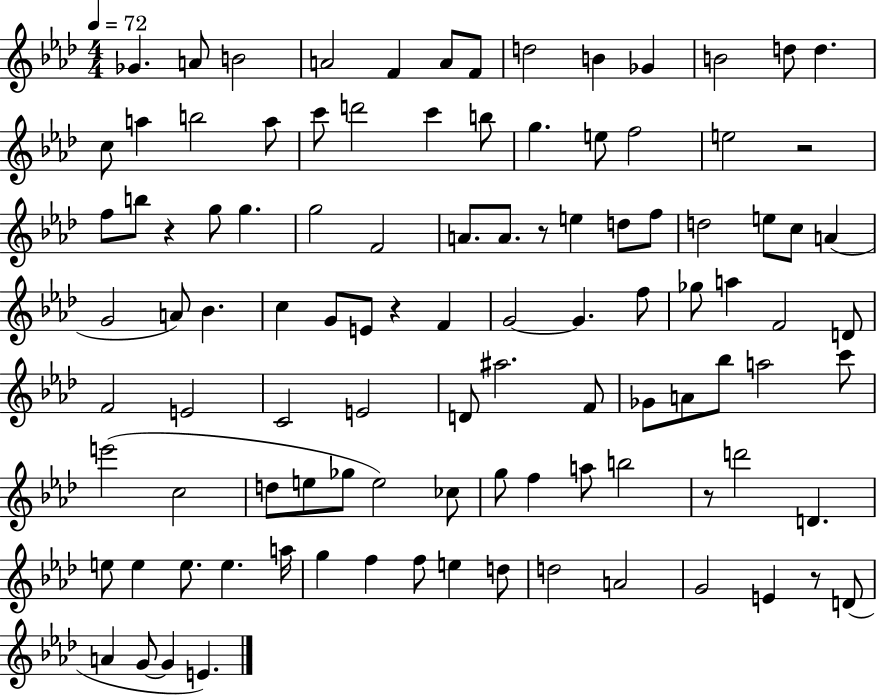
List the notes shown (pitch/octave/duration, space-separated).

Gb4/q. A4/e B4/h A4/h F4/q A4/e F4/e D5/h B4/q Gb4/q B4/h D5/e D5/q. C5/e A5/q B5/h A5/e C6/e D6/h C6/q B5/e G5/q. E5/e F5/h E5/h R/h F5/e B5/e R/q G5/e G5/q. G5/h F4/h A4/e. A4/e. R/e E5/q D5/e F5/e D5/h E5/e C5/e A4/q G4/h A4/e Bb4/q. C5/q G4/e E4/e R/q F4/q G4/h G4/q. F5/e Gb5/e A5/q F4/h D4/e F4/h E4/h C4/h E4/h D4/e A#5/h. F4/e Gb4/e A4/e Bb5/e A5/h C6/e E6/h C5/h D5/e E5/e Gb5/e E5/h Cb5/e G5/e F5/q A5/e B5/h R/e D6/h D4/q. E5/e E5/q E5/e. E5/q. A5/s G5/q F5/q F5/e E5/q D5/e D5/h A4/h G4/h E4/q R/e D4/e A4/q G4/e G4/q E4/q.